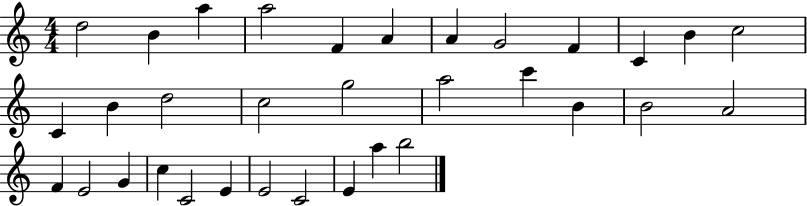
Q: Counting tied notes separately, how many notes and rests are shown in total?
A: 33